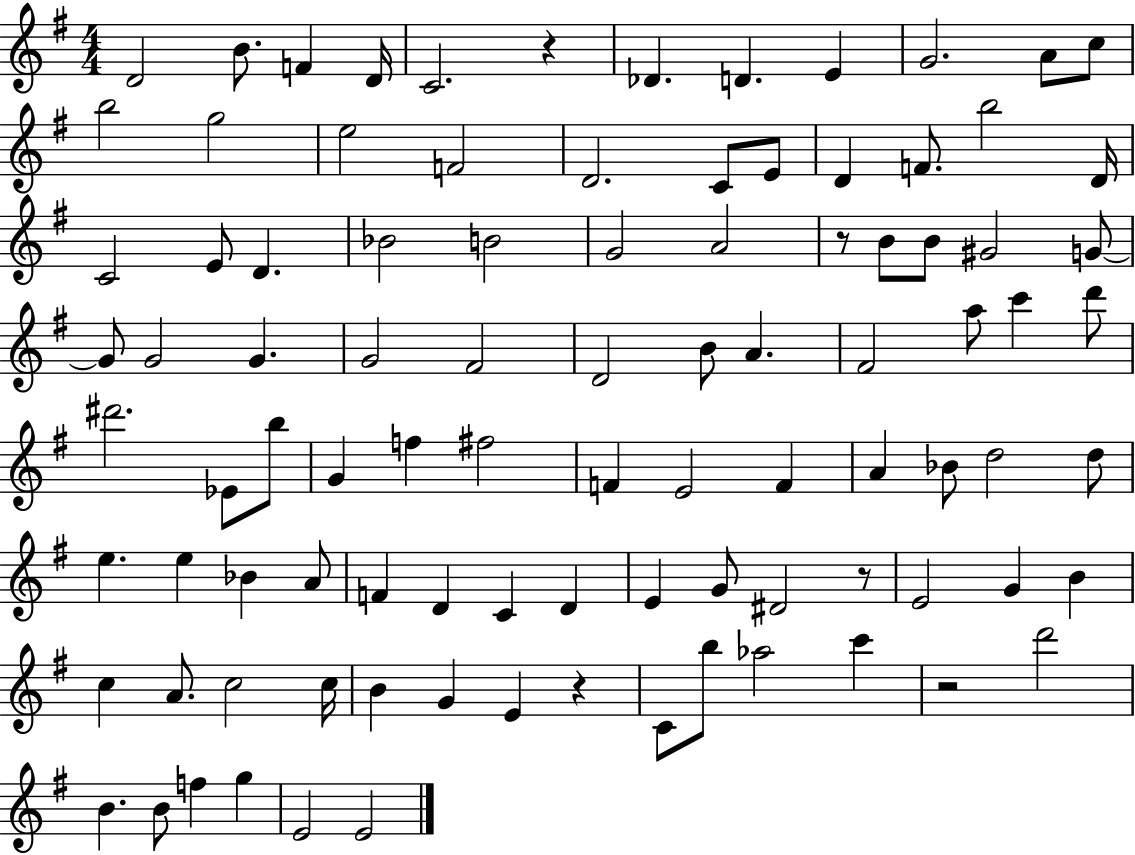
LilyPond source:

{
  \clef treble
  \numericTimeSignature
  \time 4/4
  \key g \major
  d'2 b'8. f'4 d'16 | c'2. r4 | des'4. d'4. e'4 | g'2. a'8 c''8 | \break b''2 g''2 | e''2 f'2 | d'2. c'8 e'8 | d'4 f'8. b''2 d'16 | \break c'2 e'8 d'4. | bes'2 b'2 | g'2 a'2 | r8 b'8 b'8 gis'2 g'8~ | \break g'8 g'2 g'4. | g'2 fis'2 | d'2 b'8 a'4. | fis'2 a''8 c'''4 d'''8 | \break dis'''2. ees'8 b''8 | g'4 f''4 fis''2 | f'4 e'2 f'4 | a'4 bes'8 d''2 d''8 | \break e''4. e''4 bes'4 a'8 | f'4 d'4 c'4 d'4 | e'4 g'8 dis'2 r8 | e'2 g'4 b'4 | \break c''4 a'8. c''2 c''16 | b'4 g'4 e'4 r4 | c'8 b''8 aes''2 c'''4 | r2 d'''2 | \break b'4. b'8 f''4 g''4 | e'2 e'2 | \bar "|."
}